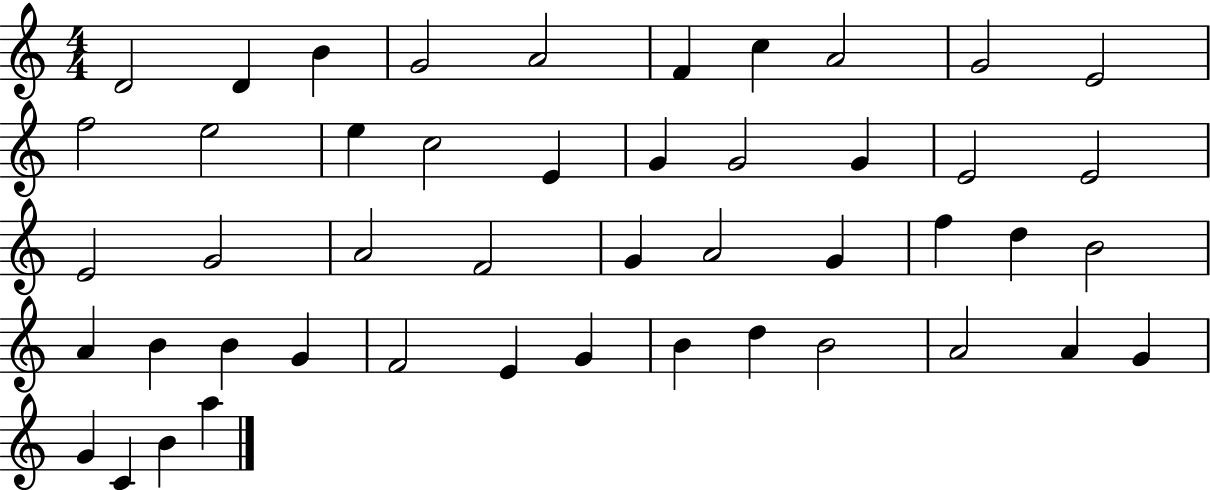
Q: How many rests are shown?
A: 0